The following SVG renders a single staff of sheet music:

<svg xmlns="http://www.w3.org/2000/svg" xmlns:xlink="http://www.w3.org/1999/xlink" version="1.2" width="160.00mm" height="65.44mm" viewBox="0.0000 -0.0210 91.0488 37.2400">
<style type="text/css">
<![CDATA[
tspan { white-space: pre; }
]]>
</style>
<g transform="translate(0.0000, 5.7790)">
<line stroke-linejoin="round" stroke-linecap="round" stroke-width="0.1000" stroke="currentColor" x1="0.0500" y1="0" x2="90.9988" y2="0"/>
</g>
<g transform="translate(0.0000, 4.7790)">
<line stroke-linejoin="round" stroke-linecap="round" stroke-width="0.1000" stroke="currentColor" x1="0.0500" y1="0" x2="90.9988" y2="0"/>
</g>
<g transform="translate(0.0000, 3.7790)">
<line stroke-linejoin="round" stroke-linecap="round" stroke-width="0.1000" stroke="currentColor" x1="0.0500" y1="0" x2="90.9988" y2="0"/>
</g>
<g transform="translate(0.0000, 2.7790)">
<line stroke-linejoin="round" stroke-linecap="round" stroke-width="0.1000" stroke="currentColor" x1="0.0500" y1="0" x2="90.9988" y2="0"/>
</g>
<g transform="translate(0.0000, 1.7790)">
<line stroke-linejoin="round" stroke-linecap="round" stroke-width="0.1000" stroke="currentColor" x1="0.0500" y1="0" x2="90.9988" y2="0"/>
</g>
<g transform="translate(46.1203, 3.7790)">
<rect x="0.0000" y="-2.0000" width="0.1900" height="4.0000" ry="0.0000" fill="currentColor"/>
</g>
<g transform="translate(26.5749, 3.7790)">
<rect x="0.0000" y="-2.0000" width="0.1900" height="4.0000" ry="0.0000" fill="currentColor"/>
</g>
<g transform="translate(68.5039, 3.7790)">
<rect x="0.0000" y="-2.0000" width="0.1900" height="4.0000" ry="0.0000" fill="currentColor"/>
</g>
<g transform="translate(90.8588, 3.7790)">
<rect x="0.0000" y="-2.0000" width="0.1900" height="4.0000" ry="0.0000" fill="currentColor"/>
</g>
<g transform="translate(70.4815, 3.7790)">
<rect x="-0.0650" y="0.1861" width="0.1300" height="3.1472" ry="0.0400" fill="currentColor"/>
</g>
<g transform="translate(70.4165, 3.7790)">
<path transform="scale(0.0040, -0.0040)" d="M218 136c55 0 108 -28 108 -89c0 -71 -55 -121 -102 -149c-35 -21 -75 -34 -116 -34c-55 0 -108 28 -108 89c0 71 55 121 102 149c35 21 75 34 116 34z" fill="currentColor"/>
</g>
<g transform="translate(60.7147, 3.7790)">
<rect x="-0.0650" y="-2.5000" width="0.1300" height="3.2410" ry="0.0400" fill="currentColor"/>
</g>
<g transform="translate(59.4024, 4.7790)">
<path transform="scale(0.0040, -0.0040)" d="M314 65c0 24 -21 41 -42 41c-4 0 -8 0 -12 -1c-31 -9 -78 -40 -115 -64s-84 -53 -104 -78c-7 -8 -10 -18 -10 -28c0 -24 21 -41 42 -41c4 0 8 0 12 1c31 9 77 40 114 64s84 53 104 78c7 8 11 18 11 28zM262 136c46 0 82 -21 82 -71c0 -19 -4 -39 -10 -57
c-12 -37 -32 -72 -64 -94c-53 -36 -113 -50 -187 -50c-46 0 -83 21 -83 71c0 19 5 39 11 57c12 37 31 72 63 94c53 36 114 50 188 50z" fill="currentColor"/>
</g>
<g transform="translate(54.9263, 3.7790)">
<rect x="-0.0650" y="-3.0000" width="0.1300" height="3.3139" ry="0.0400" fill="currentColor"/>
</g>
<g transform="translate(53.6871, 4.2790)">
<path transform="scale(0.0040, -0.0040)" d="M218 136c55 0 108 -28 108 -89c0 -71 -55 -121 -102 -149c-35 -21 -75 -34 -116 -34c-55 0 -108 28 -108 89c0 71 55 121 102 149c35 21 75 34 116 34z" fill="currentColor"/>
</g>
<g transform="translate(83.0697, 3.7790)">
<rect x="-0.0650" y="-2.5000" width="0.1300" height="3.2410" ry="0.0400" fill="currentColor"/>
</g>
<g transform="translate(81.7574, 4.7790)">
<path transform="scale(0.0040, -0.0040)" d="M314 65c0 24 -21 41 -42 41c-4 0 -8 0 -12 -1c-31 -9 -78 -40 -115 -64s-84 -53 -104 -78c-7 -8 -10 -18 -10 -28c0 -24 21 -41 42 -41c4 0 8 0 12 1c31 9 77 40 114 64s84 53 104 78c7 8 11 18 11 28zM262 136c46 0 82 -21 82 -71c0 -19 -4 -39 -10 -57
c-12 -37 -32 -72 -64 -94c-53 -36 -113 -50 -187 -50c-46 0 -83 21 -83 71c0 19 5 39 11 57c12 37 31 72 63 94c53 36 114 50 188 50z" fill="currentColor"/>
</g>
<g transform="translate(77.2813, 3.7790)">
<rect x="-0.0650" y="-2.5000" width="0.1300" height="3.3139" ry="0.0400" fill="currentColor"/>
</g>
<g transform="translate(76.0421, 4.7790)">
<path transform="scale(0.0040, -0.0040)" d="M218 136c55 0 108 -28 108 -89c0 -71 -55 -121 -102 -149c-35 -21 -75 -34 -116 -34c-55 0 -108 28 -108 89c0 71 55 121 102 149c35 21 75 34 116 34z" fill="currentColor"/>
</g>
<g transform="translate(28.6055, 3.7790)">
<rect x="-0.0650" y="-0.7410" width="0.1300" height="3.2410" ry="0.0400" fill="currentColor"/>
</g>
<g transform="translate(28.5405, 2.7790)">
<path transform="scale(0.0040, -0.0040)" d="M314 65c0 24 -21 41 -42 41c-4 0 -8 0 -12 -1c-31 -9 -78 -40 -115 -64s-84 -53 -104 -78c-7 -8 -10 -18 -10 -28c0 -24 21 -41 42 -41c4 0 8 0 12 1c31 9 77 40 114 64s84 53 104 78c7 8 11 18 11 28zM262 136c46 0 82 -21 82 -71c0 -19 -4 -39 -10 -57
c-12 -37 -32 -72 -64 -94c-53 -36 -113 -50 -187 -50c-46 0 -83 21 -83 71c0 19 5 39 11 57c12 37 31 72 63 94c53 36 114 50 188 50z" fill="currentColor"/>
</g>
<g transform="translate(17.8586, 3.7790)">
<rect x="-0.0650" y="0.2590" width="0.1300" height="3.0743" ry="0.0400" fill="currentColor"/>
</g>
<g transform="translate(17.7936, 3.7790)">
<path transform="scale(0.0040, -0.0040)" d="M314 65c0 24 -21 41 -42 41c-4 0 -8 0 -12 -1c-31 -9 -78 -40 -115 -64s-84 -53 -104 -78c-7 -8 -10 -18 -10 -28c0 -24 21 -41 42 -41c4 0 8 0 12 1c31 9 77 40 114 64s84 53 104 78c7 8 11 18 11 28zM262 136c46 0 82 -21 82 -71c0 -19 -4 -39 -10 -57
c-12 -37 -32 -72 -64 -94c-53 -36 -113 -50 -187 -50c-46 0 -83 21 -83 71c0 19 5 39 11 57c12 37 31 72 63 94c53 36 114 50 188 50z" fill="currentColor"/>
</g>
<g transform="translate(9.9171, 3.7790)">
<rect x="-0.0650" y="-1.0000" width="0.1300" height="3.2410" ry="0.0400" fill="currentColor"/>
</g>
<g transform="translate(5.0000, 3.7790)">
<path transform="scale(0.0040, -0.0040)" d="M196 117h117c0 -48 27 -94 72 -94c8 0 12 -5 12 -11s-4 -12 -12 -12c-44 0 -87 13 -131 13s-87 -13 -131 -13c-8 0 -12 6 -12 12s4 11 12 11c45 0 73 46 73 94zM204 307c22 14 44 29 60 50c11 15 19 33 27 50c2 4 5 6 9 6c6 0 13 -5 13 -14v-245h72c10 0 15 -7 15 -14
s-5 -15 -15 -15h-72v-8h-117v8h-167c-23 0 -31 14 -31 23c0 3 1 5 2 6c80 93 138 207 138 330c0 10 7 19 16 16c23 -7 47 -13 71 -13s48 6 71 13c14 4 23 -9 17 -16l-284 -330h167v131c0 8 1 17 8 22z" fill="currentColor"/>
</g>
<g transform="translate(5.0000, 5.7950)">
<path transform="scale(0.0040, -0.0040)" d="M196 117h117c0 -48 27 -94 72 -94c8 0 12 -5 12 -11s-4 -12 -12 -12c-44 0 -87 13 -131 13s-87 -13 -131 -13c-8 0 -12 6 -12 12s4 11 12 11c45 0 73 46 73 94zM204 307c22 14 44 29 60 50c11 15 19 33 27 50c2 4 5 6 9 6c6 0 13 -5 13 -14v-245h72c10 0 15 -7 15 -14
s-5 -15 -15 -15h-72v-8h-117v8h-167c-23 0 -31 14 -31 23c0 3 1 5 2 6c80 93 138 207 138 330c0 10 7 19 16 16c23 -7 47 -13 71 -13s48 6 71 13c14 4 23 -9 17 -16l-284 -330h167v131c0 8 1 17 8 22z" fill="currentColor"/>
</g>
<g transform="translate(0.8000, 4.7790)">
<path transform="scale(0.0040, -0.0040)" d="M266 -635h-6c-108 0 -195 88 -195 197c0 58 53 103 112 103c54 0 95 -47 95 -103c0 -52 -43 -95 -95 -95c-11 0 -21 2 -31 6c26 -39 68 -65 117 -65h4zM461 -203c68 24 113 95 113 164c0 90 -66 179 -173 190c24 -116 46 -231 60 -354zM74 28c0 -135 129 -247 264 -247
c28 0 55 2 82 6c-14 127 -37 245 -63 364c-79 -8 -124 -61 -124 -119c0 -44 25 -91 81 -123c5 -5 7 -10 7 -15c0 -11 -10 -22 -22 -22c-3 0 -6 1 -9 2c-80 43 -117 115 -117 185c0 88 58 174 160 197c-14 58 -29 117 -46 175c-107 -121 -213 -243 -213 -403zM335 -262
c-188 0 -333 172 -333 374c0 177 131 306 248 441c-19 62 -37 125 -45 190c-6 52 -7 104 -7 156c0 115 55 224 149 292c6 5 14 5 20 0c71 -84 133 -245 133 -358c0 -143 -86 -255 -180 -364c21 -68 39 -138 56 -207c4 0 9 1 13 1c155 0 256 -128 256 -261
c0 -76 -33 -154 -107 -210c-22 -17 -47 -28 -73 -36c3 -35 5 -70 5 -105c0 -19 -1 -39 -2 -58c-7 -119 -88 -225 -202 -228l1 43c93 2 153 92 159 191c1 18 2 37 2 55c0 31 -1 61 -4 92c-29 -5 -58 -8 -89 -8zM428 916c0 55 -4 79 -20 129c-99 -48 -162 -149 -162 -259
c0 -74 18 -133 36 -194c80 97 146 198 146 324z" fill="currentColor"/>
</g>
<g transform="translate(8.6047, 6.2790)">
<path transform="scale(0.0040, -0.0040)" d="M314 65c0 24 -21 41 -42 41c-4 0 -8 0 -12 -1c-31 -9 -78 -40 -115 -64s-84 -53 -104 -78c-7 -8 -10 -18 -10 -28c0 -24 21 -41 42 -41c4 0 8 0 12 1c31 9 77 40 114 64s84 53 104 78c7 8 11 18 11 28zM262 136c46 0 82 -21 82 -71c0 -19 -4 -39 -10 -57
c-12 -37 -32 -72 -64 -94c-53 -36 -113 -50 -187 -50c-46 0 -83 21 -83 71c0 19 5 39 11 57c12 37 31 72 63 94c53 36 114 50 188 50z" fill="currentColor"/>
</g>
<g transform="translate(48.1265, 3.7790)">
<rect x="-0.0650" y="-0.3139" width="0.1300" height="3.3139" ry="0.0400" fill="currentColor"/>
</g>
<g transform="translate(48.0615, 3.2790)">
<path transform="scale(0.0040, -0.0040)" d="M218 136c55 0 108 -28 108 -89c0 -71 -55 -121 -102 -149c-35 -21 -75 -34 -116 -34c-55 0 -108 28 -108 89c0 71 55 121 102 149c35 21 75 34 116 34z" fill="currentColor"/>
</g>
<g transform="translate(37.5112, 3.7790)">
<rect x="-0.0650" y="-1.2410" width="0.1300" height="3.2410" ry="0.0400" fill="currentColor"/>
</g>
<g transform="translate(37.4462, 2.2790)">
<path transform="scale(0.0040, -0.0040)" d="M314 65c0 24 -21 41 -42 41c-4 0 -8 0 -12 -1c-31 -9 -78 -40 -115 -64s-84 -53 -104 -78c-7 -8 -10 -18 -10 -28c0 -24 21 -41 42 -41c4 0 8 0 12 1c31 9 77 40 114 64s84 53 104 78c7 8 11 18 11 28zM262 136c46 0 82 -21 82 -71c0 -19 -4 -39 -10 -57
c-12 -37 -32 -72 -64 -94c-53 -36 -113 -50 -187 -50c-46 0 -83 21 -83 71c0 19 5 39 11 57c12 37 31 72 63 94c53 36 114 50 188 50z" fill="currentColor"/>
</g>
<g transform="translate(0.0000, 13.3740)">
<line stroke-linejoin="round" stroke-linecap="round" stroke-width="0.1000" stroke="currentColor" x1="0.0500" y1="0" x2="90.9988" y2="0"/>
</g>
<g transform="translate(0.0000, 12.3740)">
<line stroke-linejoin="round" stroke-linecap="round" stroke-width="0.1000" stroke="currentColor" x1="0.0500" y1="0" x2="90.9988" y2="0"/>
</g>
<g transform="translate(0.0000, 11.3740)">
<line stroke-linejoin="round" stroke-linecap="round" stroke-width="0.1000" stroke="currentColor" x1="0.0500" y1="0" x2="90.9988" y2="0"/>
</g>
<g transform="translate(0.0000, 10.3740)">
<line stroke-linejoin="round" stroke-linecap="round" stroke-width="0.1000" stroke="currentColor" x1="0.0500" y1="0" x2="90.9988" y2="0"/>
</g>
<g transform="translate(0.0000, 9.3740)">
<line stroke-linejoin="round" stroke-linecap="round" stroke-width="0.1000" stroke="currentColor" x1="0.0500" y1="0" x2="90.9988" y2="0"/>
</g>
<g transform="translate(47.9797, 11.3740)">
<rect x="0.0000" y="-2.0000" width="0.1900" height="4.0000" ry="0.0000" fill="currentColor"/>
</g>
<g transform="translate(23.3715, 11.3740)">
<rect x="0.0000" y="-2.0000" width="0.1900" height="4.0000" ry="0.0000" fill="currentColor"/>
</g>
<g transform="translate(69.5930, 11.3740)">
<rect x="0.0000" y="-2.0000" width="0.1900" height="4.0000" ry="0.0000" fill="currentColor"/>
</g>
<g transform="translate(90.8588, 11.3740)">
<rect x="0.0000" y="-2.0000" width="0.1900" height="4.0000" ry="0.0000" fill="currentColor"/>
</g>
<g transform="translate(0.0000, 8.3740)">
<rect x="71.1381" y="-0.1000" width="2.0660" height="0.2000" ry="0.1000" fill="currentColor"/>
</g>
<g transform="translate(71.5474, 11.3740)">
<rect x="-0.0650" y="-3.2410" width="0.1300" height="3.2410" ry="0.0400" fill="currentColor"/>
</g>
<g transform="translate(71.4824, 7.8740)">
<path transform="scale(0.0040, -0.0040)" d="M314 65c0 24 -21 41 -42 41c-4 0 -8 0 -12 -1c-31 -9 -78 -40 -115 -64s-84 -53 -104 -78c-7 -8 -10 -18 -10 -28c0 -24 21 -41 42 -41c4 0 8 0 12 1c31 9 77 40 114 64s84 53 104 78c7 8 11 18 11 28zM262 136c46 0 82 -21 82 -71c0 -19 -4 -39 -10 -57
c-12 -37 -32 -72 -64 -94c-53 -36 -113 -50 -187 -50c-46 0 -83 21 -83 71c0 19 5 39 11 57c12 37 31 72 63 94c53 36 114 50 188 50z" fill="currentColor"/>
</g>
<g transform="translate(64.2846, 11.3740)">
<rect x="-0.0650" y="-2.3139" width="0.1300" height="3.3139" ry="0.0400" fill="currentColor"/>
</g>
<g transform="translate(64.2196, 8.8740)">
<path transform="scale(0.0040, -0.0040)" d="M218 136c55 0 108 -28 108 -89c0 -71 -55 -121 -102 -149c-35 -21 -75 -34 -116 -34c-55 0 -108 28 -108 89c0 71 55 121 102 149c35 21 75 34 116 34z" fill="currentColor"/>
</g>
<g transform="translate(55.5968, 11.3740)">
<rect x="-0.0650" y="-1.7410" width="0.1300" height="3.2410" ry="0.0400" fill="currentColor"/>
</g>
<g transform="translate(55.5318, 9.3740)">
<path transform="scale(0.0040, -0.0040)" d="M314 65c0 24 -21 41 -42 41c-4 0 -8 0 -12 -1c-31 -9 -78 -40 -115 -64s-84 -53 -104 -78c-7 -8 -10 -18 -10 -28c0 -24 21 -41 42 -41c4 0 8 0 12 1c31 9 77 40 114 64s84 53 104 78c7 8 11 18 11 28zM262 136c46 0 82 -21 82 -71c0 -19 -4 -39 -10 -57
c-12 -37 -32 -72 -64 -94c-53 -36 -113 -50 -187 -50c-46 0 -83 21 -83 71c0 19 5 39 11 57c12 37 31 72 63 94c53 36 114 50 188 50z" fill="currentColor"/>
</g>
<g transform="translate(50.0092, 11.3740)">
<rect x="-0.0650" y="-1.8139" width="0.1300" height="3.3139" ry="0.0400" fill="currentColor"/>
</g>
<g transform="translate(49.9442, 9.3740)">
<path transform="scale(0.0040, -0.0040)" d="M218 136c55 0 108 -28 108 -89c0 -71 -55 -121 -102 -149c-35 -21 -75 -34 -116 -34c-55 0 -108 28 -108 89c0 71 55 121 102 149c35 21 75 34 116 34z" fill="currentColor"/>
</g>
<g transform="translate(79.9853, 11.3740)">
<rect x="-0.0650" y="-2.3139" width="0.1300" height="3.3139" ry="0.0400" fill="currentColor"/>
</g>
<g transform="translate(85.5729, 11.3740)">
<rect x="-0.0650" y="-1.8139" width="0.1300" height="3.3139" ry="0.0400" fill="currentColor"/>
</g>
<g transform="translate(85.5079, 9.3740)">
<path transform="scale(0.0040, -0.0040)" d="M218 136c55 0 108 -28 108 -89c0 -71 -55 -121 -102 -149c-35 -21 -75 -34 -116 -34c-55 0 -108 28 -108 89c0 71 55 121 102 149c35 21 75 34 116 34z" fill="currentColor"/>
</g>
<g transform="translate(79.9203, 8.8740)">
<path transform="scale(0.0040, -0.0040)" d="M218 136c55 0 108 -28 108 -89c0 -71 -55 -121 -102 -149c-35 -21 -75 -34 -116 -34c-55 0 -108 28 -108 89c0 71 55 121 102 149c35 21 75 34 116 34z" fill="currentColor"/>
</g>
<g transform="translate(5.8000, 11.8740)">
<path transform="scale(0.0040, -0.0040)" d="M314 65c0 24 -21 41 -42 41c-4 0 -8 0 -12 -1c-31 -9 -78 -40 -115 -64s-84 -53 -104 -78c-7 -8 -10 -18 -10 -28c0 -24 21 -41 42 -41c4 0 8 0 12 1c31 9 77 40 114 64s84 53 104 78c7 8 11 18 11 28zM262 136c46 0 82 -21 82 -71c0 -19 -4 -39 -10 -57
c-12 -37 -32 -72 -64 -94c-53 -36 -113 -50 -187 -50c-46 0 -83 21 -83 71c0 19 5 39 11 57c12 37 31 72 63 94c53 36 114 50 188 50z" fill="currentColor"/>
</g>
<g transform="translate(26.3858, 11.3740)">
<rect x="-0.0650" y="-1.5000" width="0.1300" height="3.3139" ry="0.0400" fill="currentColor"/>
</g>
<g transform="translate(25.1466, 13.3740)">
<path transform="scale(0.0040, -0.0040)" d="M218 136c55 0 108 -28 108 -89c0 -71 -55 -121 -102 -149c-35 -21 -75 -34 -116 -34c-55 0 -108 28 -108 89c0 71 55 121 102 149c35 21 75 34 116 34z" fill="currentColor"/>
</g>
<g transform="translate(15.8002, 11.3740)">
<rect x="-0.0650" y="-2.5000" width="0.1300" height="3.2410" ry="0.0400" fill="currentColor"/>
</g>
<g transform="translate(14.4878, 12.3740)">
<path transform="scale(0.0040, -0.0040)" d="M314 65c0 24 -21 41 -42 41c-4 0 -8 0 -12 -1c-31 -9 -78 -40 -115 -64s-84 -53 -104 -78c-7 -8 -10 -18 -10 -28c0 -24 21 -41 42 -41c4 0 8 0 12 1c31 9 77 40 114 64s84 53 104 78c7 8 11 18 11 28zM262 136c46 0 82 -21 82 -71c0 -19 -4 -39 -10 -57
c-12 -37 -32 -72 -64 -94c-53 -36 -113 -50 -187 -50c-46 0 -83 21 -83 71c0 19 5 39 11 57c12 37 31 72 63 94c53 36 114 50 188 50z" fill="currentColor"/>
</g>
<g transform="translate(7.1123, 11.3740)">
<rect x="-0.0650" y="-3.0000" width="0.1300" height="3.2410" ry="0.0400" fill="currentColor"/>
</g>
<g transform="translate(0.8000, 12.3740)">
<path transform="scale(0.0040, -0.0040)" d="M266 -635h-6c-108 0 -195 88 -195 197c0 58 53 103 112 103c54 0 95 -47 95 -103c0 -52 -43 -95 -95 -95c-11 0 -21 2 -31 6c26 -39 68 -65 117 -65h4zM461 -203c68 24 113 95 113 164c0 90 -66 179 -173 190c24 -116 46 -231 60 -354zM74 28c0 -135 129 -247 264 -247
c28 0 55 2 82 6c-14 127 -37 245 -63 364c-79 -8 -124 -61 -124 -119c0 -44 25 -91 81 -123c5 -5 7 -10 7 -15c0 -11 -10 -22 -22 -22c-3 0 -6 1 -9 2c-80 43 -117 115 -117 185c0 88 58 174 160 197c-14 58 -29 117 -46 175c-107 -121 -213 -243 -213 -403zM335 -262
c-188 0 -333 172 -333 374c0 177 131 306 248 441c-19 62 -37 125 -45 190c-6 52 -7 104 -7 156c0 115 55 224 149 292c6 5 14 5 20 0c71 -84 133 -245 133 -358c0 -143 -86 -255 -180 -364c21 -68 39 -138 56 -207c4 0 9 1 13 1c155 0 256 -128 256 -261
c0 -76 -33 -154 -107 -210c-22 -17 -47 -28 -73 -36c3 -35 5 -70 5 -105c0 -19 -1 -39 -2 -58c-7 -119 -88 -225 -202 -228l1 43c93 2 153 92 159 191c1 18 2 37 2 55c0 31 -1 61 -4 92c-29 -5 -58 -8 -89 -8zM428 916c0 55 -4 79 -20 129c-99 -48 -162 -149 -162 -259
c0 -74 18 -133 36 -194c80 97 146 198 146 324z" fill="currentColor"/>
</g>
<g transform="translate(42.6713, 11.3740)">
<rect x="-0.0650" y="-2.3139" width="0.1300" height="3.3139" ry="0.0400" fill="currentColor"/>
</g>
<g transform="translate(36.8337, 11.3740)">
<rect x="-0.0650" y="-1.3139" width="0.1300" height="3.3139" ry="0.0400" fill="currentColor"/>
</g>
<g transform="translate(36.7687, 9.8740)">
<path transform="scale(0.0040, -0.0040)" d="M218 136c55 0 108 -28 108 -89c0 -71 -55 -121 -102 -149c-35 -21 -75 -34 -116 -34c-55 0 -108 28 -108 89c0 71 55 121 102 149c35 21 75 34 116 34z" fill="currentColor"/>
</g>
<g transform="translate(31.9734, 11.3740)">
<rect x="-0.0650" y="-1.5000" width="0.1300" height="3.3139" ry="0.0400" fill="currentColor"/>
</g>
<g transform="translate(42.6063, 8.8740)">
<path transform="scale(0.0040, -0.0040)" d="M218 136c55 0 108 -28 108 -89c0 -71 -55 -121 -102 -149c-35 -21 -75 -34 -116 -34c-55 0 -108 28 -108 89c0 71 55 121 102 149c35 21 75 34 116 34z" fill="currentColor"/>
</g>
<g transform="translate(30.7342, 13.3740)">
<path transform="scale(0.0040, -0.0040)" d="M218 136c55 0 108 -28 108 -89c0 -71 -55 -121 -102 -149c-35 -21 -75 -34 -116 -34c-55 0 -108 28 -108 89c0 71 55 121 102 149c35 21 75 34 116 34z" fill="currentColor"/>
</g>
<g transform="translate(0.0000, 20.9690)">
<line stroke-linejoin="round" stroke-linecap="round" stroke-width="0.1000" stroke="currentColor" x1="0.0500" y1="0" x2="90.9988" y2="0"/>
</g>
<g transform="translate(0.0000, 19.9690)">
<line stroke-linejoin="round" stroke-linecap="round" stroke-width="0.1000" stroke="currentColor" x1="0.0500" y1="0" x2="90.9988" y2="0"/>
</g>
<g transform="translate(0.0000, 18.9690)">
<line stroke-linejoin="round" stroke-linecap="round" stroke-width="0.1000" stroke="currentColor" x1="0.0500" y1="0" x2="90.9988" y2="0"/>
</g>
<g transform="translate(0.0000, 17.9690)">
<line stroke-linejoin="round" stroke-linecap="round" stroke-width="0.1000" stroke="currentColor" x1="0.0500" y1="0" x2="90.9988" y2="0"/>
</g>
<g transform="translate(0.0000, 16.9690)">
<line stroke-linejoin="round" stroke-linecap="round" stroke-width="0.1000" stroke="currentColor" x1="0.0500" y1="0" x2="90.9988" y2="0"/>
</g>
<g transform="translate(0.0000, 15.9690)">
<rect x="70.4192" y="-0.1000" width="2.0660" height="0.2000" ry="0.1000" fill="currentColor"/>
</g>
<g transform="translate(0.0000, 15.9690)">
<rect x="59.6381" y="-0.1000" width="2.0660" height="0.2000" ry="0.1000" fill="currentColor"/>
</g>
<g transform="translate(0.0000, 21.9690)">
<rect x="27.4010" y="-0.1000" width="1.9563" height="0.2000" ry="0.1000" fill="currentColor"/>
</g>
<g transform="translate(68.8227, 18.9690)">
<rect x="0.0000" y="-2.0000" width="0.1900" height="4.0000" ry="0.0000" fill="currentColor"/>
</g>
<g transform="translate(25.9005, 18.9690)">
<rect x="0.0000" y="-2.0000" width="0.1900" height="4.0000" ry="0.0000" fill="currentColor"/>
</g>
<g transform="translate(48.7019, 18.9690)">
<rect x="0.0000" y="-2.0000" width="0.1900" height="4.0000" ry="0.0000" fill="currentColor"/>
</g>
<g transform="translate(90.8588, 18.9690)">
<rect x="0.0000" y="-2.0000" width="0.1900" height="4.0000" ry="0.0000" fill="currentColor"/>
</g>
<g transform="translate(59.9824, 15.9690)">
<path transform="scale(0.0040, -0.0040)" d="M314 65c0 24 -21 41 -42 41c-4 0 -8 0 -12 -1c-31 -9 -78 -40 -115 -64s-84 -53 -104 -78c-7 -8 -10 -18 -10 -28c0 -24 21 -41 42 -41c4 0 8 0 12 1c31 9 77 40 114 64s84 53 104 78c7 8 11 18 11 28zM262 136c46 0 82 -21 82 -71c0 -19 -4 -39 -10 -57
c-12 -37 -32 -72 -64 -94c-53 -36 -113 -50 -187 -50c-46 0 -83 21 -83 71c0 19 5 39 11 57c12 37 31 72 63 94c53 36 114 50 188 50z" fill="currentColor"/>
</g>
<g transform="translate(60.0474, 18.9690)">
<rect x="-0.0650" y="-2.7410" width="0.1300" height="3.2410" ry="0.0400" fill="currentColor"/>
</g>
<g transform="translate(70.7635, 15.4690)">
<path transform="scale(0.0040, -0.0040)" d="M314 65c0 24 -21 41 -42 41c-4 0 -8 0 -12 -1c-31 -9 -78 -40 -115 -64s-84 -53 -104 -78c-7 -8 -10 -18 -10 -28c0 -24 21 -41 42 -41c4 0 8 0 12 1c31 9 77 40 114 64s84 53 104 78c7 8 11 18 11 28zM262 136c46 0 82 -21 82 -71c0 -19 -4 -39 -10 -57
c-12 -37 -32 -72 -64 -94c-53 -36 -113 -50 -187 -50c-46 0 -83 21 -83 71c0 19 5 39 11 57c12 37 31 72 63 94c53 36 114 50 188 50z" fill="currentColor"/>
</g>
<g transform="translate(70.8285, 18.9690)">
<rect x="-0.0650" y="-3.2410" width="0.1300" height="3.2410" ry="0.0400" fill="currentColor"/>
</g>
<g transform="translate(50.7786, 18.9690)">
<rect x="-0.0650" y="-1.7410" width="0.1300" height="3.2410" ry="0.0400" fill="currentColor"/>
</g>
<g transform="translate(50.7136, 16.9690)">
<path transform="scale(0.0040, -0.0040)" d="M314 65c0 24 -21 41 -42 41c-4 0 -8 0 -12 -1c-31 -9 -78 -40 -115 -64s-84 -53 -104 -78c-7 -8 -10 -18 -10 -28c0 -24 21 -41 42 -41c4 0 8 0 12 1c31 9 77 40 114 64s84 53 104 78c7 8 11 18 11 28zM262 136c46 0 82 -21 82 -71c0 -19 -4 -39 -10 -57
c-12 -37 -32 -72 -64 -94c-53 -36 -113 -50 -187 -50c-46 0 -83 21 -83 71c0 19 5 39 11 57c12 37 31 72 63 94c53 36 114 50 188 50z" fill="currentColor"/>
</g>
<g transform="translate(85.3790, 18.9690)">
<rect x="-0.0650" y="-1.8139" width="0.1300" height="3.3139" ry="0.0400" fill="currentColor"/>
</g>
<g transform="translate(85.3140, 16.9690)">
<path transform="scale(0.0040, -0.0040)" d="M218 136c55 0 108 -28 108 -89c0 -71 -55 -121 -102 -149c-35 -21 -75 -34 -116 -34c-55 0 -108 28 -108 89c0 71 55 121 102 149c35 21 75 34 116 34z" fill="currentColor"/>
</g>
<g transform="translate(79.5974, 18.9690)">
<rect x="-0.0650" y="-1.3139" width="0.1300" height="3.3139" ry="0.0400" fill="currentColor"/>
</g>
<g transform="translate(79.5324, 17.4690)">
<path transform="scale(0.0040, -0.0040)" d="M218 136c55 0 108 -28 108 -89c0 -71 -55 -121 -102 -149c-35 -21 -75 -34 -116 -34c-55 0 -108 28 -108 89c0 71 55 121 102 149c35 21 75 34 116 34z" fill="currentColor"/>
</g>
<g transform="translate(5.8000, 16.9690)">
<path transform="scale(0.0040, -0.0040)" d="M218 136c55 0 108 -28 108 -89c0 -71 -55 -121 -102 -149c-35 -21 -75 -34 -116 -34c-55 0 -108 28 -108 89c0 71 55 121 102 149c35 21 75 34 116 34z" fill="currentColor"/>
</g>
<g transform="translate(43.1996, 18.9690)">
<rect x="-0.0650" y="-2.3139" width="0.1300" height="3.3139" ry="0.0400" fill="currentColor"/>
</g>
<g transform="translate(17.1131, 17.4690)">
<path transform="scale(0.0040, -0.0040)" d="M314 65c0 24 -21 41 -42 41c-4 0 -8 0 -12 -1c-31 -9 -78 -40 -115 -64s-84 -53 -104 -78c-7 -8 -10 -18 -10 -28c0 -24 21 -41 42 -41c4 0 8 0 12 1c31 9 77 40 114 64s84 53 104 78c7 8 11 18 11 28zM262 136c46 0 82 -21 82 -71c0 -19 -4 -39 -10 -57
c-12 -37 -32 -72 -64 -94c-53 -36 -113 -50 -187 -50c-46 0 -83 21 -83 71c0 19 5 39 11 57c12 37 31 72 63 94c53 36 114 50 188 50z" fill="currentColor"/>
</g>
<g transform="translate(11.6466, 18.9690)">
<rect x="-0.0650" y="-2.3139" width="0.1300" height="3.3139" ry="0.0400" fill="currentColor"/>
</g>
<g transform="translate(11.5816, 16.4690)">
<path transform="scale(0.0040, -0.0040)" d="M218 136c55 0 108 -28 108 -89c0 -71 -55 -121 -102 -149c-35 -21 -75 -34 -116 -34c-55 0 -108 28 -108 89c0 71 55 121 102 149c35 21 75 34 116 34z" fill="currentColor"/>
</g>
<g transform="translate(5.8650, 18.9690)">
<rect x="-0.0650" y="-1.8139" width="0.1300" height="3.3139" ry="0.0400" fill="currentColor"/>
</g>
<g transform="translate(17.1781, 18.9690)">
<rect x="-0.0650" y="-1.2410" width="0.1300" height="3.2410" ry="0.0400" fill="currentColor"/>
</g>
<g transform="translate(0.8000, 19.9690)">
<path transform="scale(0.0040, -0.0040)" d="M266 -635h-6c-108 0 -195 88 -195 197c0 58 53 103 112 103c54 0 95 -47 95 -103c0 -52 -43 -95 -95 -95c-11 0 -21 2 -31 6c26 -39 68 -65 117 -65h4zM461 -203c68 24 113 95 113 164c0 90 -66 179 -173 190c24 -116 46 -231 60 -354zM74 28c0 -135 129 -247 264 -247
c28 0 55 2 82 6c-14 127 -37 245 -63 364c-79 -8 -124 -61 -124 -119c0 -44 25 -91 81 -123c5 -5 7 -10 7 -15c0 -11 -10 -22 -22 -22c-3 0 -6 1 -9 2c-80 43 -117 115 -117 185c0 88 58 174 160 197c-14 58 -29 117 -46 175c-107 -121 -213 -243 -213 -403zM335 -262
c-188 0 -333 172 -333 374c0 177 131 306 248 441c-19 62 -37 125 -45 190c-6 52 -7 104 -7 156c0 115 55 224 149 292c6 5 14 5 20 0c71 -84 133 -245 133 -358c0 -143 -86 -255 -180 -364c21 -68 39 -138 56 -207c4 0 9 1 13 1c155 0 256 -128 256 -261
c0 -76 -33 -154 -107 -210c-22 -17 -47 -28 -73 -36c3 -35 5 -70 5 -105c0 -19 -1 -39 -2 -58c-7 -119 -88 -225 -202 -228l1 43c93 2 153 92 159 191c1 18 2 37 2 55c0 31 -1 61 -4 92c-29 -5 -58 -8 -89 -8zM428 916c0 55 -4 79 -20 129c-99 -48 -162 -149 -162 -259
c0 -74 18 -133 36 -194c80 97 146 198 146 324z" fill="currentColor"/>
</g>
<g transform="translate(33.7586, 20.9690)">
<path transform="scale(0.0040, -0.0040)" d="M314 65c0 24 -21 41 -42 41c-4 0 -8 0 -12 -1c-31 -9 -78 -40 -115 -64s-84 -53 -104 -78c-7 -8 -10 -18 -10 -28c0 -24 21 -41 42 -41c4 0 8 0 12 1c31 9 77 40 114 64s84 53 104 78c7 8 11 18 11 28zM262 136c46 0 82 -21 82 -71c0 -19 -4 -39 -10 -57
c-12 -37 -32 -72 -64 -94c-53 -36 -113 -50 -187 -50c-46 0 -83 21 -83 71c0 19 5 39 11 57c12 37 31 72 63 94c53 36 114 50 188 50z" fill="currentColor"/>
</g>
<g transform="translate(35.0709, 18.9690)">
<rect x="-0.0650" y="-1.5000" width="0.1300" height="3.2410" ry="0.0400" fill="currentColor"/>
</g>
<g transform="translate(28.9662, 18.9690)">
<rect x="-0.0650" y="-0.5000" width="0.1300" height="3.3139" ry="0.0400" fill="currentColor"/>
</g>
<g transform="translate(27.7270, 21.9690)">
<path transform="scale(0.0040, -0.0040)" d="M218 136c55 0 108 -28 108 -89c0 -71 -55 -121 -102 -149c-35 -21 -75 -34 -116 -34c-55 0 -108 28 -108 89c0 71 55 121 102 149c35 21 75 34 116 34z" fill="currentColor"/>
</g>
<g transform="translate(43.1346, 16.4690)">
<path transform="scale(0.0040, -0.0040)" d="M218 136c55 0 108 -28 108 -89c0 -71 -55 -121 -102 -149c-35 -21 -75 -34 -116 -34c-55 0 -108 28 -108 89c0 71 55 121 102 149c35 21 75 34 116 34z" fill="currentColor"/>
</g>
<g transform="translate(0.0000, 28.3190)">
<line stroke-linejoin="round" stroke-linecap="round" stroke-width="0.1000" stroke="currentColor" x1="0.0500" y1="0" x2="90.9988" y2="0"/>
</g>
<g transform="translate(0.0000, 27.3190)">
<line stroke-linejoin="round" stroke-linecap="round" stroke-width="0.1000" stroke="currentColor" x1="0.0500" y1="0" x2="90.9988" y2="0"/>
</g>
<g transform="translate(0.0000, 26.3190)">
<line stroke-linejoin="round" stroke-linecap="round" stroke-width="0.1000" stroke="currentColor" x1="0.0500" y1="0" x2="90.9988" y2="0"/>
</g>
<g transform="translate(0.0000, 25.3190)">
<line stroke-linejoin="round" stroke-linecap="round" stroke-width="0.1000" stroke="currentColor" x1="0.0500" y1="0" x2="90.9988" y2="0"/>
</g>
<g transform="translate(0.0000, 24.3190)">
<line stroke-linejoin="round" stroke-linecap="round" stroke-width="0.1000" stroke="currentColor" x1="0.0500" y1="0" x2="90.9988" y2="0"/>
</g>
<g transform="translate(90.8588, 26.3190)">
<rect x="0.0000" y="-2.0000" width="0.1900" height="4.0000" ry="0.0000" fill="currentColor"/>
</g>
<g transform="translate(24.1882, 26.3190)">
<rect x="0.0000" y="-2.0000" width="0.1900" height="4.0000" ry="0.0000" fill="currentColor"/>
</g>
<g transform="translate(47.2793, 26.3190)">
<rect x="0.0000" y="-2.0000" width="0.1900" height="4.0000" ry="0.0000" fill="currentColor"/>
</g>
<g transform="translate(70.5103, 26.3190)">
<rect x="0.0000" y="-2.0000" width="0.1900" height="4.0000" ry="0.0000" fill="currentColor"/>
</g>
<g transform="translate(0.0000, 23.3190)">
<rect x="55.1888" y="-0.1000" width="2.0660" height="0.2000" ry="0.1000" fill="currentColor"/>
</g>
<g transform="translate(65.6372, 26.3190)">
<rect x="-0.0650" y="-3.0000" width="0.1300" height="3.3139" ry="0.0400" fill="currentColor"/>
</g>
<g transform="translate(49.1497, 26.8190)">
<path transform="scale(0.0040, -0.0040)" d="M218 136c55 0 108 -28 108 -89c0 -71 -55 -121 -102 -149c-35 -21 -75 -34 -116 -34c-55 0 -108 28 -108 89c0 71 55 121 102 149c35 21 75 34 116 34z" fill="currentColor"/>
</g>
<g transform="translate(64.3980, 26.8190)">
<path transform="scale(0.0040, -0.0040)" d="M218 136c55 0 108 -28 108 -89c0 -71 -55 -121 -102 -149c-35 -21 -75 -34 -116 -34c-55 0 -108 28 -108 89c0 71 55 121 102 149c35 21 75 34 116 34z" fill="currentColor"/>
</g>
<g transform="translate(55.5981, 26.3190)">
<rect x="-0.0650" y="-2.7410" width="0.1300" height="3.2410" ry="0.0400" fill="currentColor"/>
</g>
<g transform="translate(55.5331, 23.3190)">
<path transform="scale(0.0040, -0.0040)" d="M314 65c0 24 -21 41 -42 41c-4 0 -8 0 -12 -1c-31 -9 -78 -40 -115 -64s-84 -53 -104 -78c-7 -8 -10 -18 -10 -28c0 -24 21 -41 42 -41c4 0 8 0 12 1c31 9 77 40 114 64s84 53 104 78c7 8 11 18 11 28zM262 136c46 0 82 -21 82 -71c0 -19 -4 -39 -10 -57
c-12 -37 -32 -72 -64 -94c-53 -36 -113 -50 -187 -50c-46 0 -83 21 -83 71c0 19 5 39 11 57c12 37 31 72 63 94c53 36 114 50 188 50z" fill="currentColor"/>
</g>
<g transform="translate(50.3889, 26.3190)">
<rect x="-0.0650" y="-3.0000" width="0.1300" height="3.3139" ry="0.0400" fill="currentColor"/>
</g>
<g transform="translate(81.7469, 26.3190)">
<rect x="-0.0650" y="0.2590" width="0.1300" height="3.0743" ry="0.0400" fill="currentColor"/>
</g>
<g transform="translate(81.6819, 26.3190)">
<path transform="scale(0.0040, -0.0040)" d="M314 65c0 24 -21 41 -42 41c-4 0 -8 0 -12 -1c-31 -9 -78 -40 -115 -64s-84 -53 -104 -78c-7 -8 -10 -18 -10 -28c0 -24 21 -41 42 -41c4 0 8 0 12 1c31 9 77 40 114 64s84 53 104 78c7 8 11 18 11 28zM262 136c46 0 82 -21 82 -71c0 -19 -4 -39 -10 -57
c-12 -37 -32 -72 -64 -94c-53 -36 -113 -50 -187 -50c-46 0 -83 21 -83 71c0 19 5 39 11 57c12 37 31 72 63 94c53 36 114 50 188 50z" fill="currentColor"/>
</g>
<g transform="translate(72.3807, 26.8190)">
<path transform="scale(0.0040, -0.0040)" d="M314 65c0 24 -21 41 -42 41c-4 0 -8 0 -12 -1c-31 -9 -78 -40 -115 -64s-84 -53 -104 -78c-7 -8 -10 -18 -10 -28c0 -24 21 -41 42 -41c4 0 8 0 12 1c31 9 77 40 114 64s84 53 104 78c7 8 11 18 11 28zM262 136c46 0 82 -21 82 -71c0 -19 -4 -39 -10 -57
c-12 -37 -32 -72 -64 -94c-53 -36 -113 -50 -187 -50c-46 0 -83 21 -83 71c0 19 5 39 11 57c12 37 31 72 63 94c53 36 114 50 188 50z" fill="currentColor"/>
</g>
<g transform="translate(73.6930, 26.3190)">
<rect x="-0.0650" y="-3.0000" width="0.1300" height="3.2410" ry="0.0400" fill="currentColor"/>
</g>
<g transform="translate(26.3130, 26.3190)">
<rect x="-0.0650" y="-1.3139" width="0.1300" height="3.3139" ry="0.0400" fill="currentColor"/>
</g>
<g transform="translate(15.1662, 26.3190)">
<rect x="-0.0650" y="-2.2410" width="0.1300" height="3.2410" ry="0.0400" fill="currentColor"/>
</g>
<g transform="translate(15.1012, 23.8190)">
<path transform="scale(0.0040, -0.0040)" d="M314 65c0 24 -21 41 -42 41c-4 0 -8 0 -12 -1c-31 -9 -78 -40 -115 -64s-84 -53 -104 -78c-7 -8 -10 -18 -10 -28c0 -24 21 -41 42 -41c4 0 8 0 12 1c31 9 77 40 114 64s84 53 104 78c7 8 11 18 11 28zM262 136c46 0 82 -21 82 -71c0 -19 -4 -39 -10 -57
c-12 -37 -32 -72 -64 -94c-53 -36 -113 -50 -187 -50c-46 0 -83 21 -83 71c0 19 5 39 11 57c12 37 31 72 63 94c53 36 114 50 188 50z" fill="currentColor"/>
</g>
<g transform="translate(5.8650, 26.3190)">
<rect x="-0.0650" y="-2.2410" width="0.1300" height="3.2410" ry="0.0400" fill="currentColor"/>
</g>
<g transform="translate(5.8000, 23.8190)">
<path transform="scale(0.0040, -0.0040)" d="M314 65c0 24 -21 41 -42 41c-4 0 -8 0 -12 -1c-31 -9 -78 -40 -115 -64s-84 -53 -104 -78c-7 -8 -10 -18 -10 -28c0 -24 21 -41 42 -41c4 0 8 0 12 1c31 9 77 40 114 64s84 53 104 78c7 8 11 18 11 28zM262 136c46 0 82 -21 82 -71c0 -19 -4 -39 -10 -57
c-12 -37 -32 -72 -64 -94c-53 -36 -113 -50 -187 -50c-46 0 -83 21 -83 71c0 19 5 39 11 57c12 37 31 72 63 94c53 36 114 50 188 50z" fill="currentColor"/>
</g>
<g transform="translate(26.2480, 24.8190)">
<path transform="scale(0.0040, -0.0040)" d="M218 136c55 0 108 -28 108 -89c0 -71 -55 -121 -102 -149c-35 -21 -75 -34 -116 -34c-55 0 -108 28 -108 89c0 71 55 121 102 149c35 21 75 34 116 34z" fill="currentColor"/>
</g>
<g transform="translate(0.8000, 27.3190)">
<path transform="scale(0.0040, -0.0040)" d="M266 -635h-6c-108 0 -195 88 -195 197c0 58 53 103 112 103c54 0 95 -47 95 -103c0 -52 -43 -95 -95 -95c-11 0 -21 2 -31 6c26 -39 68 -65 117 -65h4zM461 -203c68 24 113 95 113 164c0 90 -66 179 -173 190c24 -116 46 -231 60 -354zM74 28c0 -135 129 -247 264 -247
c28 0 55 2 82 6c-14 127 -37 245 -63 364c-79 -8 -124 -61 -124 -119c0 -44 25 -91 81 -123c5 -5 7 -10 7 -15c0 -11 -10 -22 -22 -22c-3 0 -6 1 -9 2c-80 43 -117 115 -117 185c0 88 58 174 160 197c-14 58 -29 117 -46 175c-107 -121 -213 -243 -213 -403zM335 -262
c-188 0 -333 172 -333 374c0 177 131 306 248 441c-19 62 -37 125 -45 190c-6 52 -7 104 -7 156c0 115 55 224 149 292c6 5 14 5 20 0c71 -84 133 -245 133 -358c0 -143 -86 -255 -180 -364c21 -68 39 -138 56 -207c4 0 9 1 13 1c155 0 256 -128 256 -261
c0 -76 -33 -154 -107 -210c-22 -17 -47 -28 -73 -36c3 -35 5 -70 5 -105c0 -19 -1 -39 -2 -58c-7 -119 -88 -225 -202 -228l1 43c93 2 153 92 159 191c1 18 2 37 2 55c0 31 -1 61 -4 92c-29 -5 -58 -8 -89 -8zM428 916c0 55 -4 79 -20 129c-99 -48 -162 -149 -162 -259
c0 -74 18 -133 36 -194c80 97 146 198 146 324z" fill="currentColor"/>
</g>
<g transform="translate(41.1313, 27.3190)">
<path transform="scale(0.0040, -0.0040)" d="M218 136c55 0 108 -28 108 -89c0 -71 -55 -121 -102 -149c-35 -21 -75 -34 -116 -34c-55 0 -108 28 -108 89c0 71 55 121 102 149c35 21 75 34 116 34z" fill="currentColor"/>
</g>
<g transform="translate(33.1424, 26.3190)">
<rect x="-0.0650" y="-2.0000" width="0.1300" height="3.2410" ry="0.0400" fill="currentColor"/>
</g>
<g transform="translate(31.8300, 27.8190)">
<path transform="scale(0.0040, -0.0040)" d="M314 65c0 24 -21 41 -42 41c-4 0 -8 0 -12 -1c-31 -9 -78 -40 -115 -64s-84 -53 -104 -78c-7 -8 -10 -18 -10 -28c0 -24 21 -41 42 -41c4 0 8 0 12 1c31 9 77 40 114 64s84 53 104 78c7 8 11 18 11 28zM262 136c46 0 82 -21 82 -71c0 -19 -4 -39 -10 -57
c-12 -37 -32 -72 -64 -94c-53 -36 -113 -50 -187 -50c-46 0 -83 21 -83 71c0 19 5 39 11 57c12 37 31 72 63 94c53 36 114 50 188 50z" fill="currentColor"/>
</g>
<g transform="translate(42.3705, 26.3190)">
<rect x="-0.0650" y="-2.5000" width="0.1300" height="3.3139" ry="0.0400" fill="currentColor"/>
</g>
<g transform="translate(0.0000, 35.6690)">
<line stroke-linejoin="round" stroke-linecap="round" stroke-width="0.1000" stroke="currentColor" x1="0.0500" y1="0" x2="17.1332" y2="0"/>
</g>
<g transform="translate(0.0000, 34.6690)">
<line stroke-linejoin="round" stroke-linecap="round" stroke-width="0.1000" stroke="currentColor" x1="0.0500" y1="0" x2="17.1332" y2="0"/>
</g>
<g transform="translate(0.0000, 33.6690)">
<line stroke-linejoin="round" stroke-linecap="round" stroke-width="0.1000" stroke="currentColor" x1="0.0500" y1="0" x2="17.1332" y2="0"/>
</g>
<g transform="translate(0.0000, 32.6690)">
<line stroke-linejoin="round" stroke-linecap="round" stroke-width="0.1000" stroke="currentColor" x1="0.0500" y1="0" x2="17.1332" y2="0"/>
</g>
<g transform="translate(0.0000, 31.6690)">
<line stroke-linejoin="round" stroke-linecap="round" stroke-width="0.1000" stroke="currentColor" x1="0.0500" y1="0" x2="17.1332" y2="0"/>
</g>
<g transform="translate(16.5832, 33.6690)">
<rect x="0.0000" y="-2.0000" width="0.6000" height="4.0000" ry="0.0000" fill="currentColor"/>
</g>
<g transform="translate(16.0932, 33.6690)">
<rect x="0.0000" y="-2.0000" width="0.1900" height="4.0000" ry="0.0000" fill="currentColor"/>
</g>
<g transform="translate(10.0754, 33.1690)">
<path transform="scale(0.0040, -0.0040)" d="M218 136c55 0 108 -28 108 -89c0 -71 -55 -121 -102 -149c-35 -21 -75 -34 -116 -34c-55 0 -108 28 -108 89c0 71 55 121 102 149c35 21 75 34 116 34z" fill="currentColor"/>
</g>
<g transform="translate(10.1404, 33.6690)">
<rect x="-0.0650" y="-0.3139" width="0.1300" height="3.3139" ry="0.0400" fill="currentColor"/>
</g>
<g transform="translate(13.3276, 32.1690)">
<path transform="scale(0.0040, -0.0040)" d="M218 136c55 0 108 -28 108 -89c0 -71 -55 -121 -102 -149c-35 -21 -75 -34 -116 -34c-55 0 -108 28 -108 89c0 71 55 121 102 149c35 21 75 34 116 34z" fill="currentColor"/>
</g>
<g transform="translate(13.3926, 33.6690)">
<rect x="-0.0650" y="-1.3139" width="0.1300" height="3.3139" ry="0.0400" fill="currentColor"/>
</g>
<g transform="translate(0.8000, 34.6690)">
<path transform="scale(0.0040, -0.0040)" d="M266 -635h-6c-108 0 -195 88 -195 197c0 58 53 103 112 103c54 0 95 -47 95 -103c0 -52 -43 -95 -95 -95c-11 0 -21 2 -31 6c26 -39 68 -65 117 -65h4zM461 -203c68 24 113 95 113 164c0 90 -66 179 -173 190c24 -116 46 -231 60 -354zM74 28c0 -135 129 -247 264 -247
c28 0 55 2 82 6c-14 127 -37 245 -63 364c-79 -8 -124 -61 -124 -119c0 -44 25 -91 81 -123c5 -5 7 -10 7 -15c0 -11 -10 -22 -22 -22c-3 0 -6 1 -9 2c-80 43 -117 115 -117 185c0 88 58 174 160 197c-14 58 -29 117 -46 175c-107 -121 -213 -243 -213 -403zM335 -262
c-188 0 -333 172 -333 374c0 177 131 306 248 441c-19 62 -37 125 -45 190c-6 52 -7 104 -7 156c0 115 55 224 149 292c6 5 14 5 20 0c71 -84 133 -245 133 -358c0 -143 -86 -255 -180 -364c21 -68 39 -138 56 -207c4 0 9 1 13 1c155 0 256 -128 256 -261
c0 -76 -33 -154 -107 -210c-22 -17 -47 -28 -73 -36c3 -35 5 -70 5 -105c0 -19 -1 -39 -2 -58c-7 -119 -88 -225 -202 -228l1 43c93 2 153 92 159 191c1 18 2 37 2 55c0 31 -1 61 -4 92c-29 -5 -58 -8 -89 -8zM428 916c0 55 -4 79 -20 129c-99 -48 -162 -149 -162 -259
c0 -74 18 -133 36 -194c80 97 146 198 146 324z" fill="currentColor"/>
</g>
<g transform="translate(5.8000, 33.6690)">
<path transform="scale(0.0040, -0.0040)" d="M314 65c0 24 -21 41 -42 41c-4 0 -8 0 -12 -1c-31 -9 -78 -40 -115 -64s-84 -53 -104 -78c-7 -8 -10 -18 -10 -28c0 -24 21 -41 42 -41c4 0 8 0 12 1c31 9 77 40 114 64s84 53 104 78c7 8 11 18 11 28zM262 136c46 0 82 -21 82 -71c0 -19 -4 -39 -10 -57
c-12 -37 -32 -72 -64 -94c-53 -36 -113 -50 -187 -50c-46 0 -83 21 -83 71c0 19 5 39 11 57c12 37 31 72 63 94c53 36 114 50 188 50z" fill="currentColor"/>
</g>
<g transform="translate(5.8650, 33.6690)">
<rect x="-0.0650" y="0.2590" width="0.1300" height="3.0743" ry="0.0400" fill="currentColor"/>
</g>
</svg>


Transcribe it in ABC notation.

X:1
T:
M:4/4
L:1/8
K:C
D4 B4 | d4 e4 | c2 A2 G4 | B2 G2 G4 |
A4 G4 | E2 E2 e2 g2 | f2 f4 g2 | b4 g2 f2 |
f2 g2 e4 | C2 E4 g2 | f4 a4 | b4 e2 f2 |
g4 g4 | e2 F4 G2 | A2 a4 A2 | A4 B4 |
B4 c2 e2 |]